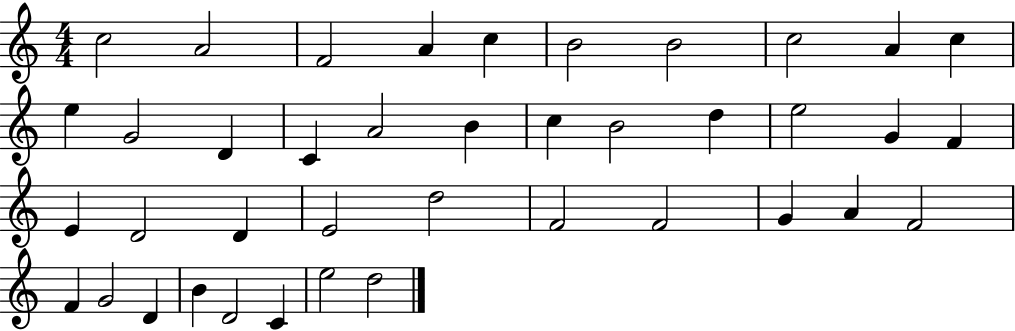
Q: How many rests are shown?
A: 0